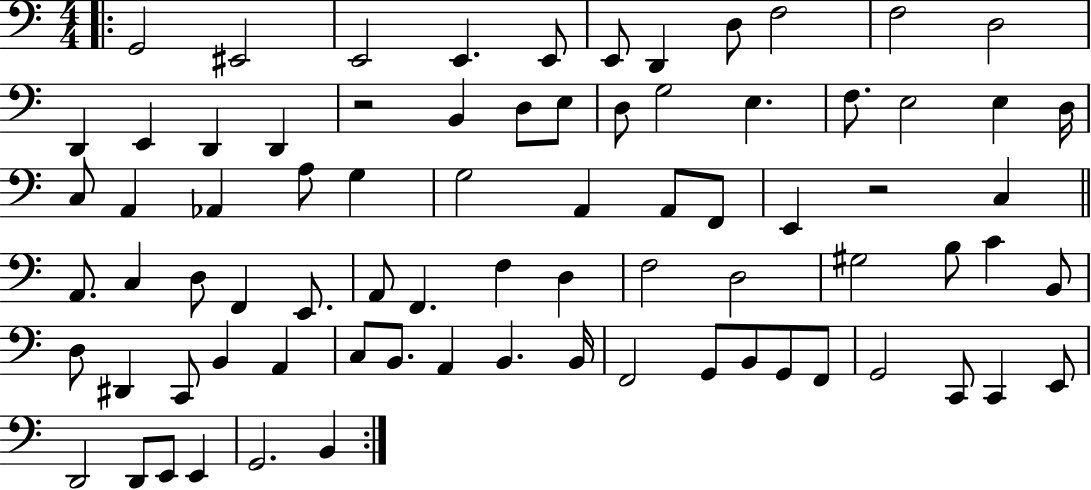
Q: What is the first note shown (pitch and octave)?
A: G2